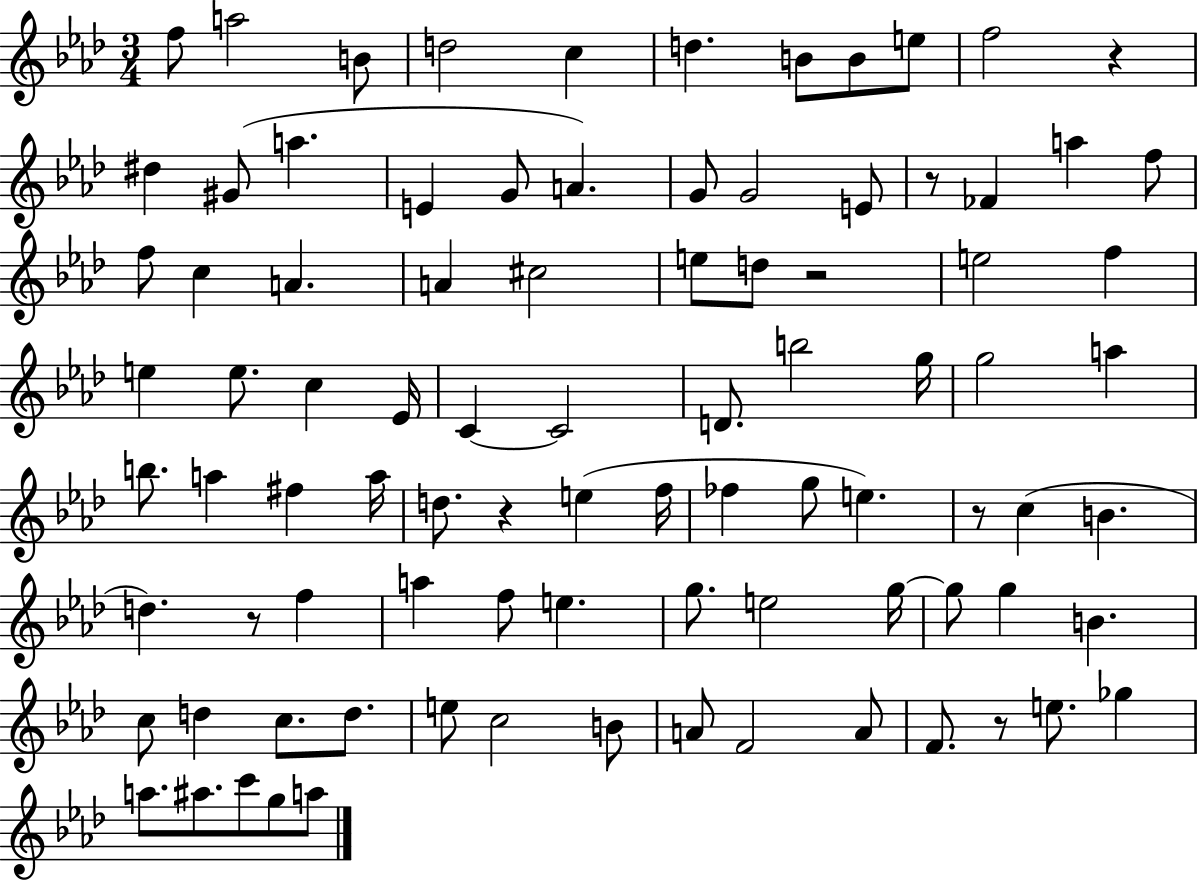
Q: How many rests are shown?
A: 7